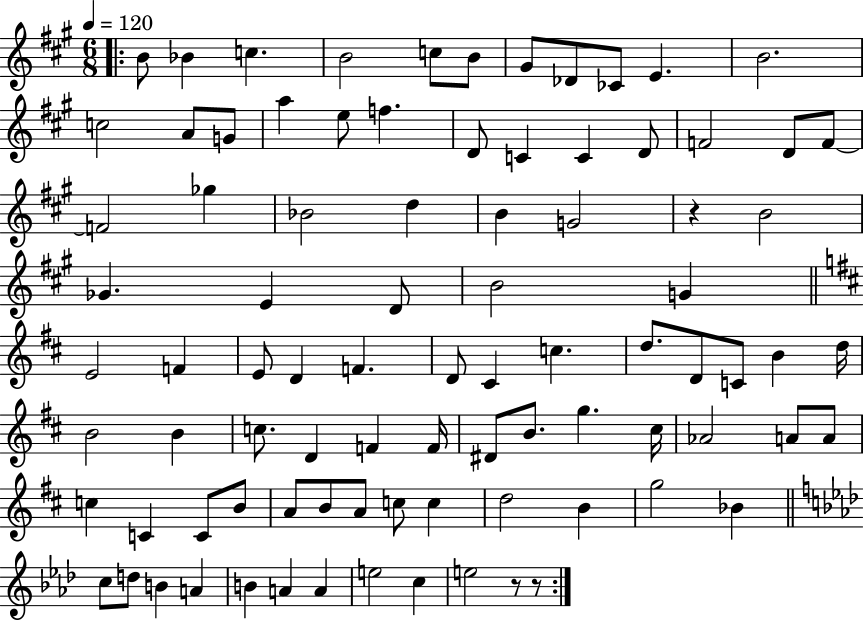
{
  \clef treble
  \numericTimeSignature
  \time 6/8
  \key a \major
  \tempo 4 = 120
  \repeat volta 2 { \bar ".|:" b'8 bes'4 c''4. | b'2 c''8 b'8 | gis'8 des'8 ces'8 e'4. | b'2. | \break c''2 a'8 g'8 | a''4 e''8 f''4. | d'8 c'4 c'4 d'8 | f'2 d'8 f'8~ | \break f'2 ges''4 | bes'2 d''4 | b'4 g'2 | r4 b'2 | \break ges'4. e'4 d'8 | b'2 g'4 | \bar "||" \break \key b \minor e'2 f'4 | e'8 d'4 f'4. | d'8 cis'4 c''4. | d''8. d'8 c'8 b'4 d''16 | \break b'2 b'4 | c''8. d'4 f'4 f'16 | dis'8 b'8. g''4. cis''16 | aes'2 a'8 a'8 | \break c''4 c'4 c'8 b'8 | a'8 b'8 a'8 c''8 c''4 | d''2 b'4 | g''2 bes'4 | \break \bar "||" \break \key aes \major c''8 d''8 b'4 a'4 | b'4 a'4 a'4 | e''2 c''4 | e''2 r8 r8 | \break }
}